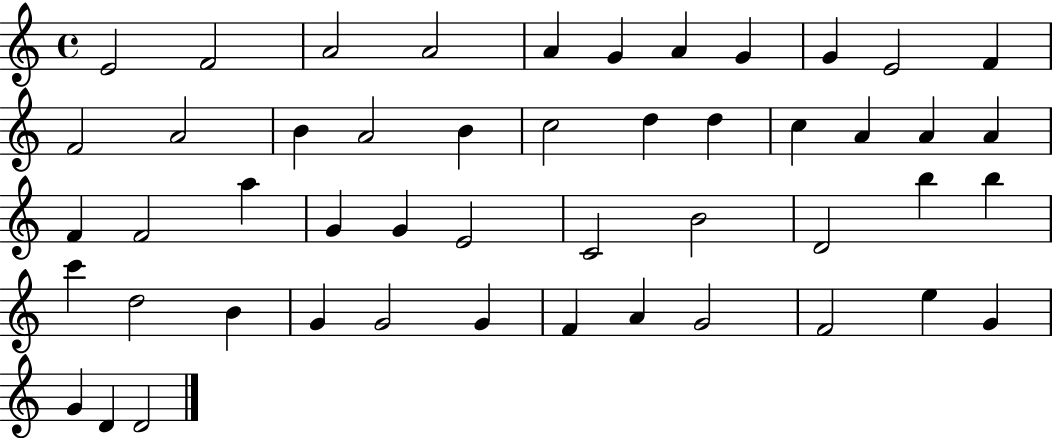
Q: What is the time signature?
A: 4/4